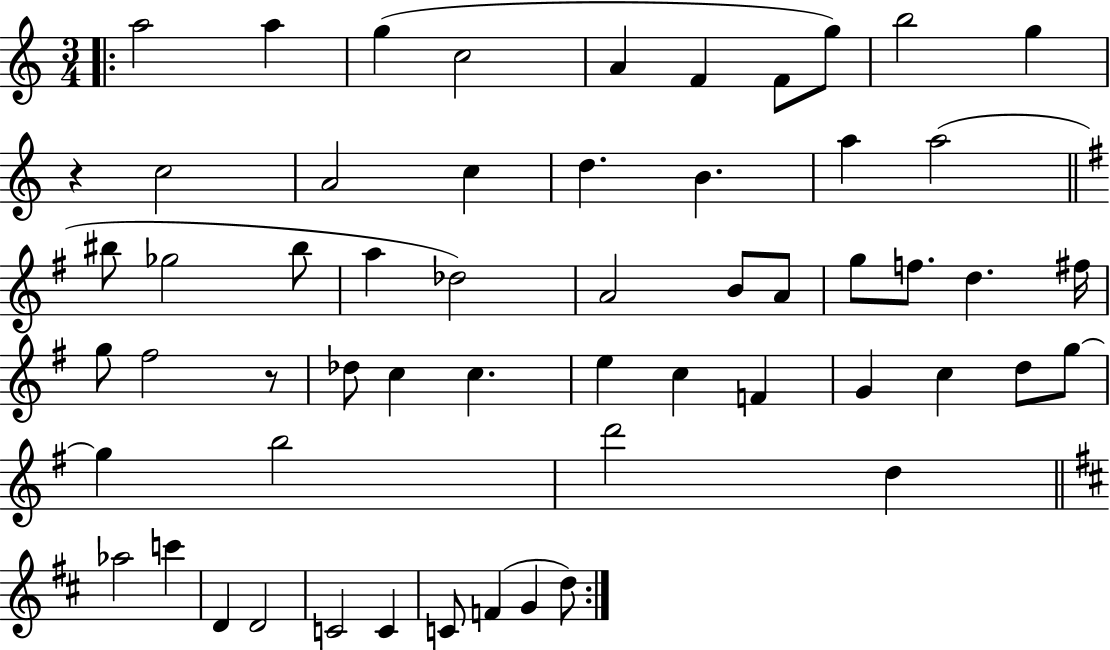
X:1
T:
M:3/4
L:1/8
K:C
|: a4 a2 | (g2 c4 | A2 F2 F g) | b4 g2 |
z2 c4 | A4 c2 | d3 B3 | a2 (a4 ||
K:G
^b _g4 ^b | a2 _d4) | A4 B A | g =f3/2 d3 ^f/2 |
g f4 z | _d c2 c3 | e2 c2 =F2 | G2 c2 d g- |
g2 b4 | d'4 d2 ||
K:Bm
_a4 =c'2 | D2 D4 | =C4 =C2 | =C (=F2 G2 d) :|